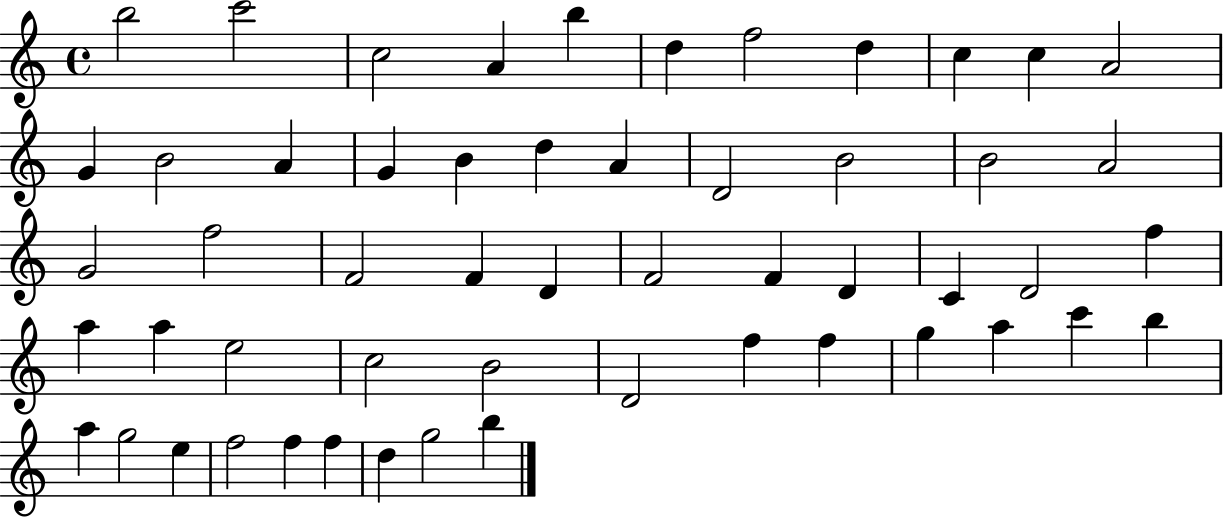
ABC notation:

X:1
T:
M:C
L:1/8
K:C
b4 c'4 | c4 A2 b2 | d2 f4 d2 | c2 c2 A4 |
G2 B4 A2 | G2 B2 d2 A2 | D4 B4 | B4 A4 |
G4 f4 | F4 F2 D2 | F4 F2 D2 | C2 D4 f2 |
a2 a2 e4 | c4 B4 | D4 f2 f2 | g2 a2 c'2 b2 |
a2 g4 e2 | f4 f2 f2 | d2 g4 b2 |]